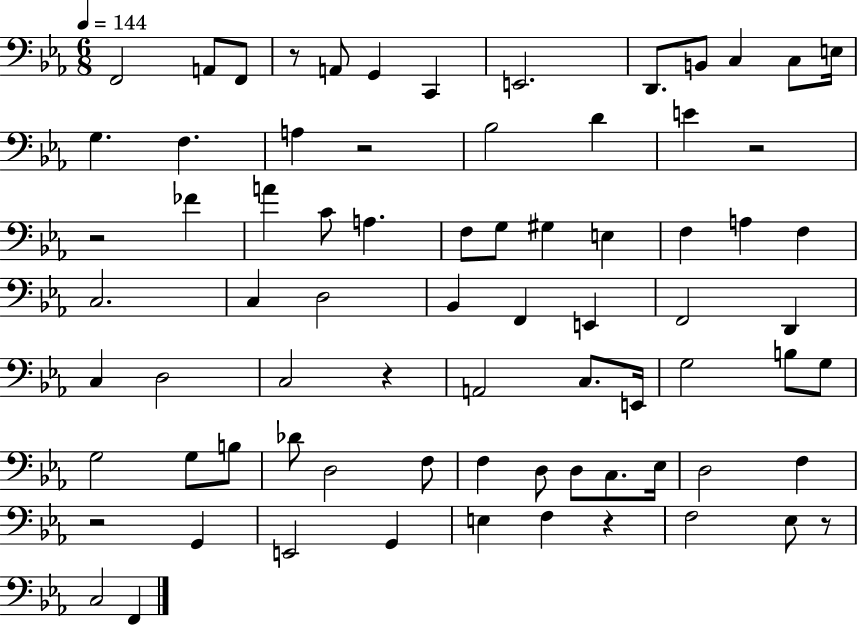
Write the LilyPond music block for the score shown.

{
  \clef bass
  \numericTimeSignature
  \time 6/8
  \key ees \major
  \tempo 4 = 144
  f,2 a,8 f,8 | r8 a,8 g,4 c,4 | e,2. | d,8. b,8 c4 c8 e16 | \break g4. f4. | a4 r2 | bes2 d'4 | e'4 r2 | \break r2 fes'4 | a'4 c'8 a4. | f8 g8 gis4 e4 | f4 a4 f4 | \break c2. | c4 d2 | bes,4 f,4 e,4 | f,2 d,4 | \break c4 d2 | c2 r4 | a,2 c8. e,16 | g2 b8 g8 | \break g2 g8 b8 | des'8 d2 f8 | f4 d8 d8 c8. ees16 | d2 f4 | \break r2 g,4 | e,2 g,4 | e4 f4 r4 | f2 ees8 r8 | \break c2 f,4 | \bar "|."
}